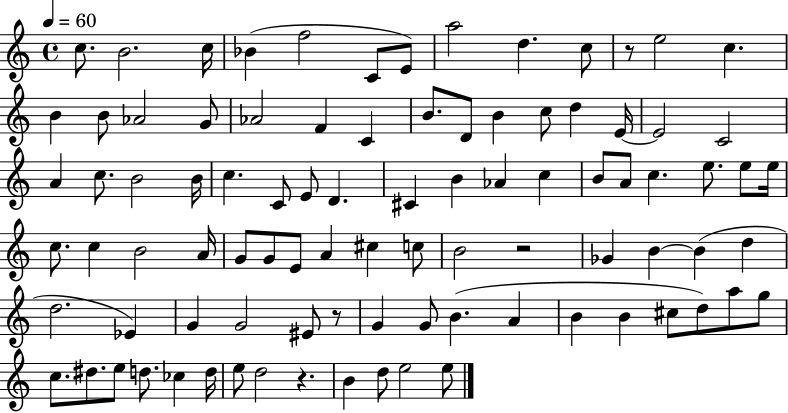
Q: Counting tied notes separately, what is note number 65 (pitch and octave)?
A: E#4